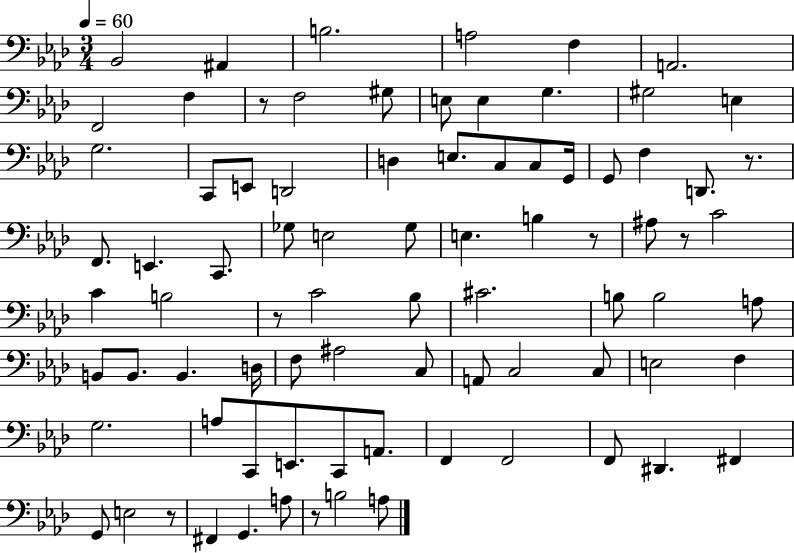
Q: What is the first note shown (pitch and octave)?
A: Bb2